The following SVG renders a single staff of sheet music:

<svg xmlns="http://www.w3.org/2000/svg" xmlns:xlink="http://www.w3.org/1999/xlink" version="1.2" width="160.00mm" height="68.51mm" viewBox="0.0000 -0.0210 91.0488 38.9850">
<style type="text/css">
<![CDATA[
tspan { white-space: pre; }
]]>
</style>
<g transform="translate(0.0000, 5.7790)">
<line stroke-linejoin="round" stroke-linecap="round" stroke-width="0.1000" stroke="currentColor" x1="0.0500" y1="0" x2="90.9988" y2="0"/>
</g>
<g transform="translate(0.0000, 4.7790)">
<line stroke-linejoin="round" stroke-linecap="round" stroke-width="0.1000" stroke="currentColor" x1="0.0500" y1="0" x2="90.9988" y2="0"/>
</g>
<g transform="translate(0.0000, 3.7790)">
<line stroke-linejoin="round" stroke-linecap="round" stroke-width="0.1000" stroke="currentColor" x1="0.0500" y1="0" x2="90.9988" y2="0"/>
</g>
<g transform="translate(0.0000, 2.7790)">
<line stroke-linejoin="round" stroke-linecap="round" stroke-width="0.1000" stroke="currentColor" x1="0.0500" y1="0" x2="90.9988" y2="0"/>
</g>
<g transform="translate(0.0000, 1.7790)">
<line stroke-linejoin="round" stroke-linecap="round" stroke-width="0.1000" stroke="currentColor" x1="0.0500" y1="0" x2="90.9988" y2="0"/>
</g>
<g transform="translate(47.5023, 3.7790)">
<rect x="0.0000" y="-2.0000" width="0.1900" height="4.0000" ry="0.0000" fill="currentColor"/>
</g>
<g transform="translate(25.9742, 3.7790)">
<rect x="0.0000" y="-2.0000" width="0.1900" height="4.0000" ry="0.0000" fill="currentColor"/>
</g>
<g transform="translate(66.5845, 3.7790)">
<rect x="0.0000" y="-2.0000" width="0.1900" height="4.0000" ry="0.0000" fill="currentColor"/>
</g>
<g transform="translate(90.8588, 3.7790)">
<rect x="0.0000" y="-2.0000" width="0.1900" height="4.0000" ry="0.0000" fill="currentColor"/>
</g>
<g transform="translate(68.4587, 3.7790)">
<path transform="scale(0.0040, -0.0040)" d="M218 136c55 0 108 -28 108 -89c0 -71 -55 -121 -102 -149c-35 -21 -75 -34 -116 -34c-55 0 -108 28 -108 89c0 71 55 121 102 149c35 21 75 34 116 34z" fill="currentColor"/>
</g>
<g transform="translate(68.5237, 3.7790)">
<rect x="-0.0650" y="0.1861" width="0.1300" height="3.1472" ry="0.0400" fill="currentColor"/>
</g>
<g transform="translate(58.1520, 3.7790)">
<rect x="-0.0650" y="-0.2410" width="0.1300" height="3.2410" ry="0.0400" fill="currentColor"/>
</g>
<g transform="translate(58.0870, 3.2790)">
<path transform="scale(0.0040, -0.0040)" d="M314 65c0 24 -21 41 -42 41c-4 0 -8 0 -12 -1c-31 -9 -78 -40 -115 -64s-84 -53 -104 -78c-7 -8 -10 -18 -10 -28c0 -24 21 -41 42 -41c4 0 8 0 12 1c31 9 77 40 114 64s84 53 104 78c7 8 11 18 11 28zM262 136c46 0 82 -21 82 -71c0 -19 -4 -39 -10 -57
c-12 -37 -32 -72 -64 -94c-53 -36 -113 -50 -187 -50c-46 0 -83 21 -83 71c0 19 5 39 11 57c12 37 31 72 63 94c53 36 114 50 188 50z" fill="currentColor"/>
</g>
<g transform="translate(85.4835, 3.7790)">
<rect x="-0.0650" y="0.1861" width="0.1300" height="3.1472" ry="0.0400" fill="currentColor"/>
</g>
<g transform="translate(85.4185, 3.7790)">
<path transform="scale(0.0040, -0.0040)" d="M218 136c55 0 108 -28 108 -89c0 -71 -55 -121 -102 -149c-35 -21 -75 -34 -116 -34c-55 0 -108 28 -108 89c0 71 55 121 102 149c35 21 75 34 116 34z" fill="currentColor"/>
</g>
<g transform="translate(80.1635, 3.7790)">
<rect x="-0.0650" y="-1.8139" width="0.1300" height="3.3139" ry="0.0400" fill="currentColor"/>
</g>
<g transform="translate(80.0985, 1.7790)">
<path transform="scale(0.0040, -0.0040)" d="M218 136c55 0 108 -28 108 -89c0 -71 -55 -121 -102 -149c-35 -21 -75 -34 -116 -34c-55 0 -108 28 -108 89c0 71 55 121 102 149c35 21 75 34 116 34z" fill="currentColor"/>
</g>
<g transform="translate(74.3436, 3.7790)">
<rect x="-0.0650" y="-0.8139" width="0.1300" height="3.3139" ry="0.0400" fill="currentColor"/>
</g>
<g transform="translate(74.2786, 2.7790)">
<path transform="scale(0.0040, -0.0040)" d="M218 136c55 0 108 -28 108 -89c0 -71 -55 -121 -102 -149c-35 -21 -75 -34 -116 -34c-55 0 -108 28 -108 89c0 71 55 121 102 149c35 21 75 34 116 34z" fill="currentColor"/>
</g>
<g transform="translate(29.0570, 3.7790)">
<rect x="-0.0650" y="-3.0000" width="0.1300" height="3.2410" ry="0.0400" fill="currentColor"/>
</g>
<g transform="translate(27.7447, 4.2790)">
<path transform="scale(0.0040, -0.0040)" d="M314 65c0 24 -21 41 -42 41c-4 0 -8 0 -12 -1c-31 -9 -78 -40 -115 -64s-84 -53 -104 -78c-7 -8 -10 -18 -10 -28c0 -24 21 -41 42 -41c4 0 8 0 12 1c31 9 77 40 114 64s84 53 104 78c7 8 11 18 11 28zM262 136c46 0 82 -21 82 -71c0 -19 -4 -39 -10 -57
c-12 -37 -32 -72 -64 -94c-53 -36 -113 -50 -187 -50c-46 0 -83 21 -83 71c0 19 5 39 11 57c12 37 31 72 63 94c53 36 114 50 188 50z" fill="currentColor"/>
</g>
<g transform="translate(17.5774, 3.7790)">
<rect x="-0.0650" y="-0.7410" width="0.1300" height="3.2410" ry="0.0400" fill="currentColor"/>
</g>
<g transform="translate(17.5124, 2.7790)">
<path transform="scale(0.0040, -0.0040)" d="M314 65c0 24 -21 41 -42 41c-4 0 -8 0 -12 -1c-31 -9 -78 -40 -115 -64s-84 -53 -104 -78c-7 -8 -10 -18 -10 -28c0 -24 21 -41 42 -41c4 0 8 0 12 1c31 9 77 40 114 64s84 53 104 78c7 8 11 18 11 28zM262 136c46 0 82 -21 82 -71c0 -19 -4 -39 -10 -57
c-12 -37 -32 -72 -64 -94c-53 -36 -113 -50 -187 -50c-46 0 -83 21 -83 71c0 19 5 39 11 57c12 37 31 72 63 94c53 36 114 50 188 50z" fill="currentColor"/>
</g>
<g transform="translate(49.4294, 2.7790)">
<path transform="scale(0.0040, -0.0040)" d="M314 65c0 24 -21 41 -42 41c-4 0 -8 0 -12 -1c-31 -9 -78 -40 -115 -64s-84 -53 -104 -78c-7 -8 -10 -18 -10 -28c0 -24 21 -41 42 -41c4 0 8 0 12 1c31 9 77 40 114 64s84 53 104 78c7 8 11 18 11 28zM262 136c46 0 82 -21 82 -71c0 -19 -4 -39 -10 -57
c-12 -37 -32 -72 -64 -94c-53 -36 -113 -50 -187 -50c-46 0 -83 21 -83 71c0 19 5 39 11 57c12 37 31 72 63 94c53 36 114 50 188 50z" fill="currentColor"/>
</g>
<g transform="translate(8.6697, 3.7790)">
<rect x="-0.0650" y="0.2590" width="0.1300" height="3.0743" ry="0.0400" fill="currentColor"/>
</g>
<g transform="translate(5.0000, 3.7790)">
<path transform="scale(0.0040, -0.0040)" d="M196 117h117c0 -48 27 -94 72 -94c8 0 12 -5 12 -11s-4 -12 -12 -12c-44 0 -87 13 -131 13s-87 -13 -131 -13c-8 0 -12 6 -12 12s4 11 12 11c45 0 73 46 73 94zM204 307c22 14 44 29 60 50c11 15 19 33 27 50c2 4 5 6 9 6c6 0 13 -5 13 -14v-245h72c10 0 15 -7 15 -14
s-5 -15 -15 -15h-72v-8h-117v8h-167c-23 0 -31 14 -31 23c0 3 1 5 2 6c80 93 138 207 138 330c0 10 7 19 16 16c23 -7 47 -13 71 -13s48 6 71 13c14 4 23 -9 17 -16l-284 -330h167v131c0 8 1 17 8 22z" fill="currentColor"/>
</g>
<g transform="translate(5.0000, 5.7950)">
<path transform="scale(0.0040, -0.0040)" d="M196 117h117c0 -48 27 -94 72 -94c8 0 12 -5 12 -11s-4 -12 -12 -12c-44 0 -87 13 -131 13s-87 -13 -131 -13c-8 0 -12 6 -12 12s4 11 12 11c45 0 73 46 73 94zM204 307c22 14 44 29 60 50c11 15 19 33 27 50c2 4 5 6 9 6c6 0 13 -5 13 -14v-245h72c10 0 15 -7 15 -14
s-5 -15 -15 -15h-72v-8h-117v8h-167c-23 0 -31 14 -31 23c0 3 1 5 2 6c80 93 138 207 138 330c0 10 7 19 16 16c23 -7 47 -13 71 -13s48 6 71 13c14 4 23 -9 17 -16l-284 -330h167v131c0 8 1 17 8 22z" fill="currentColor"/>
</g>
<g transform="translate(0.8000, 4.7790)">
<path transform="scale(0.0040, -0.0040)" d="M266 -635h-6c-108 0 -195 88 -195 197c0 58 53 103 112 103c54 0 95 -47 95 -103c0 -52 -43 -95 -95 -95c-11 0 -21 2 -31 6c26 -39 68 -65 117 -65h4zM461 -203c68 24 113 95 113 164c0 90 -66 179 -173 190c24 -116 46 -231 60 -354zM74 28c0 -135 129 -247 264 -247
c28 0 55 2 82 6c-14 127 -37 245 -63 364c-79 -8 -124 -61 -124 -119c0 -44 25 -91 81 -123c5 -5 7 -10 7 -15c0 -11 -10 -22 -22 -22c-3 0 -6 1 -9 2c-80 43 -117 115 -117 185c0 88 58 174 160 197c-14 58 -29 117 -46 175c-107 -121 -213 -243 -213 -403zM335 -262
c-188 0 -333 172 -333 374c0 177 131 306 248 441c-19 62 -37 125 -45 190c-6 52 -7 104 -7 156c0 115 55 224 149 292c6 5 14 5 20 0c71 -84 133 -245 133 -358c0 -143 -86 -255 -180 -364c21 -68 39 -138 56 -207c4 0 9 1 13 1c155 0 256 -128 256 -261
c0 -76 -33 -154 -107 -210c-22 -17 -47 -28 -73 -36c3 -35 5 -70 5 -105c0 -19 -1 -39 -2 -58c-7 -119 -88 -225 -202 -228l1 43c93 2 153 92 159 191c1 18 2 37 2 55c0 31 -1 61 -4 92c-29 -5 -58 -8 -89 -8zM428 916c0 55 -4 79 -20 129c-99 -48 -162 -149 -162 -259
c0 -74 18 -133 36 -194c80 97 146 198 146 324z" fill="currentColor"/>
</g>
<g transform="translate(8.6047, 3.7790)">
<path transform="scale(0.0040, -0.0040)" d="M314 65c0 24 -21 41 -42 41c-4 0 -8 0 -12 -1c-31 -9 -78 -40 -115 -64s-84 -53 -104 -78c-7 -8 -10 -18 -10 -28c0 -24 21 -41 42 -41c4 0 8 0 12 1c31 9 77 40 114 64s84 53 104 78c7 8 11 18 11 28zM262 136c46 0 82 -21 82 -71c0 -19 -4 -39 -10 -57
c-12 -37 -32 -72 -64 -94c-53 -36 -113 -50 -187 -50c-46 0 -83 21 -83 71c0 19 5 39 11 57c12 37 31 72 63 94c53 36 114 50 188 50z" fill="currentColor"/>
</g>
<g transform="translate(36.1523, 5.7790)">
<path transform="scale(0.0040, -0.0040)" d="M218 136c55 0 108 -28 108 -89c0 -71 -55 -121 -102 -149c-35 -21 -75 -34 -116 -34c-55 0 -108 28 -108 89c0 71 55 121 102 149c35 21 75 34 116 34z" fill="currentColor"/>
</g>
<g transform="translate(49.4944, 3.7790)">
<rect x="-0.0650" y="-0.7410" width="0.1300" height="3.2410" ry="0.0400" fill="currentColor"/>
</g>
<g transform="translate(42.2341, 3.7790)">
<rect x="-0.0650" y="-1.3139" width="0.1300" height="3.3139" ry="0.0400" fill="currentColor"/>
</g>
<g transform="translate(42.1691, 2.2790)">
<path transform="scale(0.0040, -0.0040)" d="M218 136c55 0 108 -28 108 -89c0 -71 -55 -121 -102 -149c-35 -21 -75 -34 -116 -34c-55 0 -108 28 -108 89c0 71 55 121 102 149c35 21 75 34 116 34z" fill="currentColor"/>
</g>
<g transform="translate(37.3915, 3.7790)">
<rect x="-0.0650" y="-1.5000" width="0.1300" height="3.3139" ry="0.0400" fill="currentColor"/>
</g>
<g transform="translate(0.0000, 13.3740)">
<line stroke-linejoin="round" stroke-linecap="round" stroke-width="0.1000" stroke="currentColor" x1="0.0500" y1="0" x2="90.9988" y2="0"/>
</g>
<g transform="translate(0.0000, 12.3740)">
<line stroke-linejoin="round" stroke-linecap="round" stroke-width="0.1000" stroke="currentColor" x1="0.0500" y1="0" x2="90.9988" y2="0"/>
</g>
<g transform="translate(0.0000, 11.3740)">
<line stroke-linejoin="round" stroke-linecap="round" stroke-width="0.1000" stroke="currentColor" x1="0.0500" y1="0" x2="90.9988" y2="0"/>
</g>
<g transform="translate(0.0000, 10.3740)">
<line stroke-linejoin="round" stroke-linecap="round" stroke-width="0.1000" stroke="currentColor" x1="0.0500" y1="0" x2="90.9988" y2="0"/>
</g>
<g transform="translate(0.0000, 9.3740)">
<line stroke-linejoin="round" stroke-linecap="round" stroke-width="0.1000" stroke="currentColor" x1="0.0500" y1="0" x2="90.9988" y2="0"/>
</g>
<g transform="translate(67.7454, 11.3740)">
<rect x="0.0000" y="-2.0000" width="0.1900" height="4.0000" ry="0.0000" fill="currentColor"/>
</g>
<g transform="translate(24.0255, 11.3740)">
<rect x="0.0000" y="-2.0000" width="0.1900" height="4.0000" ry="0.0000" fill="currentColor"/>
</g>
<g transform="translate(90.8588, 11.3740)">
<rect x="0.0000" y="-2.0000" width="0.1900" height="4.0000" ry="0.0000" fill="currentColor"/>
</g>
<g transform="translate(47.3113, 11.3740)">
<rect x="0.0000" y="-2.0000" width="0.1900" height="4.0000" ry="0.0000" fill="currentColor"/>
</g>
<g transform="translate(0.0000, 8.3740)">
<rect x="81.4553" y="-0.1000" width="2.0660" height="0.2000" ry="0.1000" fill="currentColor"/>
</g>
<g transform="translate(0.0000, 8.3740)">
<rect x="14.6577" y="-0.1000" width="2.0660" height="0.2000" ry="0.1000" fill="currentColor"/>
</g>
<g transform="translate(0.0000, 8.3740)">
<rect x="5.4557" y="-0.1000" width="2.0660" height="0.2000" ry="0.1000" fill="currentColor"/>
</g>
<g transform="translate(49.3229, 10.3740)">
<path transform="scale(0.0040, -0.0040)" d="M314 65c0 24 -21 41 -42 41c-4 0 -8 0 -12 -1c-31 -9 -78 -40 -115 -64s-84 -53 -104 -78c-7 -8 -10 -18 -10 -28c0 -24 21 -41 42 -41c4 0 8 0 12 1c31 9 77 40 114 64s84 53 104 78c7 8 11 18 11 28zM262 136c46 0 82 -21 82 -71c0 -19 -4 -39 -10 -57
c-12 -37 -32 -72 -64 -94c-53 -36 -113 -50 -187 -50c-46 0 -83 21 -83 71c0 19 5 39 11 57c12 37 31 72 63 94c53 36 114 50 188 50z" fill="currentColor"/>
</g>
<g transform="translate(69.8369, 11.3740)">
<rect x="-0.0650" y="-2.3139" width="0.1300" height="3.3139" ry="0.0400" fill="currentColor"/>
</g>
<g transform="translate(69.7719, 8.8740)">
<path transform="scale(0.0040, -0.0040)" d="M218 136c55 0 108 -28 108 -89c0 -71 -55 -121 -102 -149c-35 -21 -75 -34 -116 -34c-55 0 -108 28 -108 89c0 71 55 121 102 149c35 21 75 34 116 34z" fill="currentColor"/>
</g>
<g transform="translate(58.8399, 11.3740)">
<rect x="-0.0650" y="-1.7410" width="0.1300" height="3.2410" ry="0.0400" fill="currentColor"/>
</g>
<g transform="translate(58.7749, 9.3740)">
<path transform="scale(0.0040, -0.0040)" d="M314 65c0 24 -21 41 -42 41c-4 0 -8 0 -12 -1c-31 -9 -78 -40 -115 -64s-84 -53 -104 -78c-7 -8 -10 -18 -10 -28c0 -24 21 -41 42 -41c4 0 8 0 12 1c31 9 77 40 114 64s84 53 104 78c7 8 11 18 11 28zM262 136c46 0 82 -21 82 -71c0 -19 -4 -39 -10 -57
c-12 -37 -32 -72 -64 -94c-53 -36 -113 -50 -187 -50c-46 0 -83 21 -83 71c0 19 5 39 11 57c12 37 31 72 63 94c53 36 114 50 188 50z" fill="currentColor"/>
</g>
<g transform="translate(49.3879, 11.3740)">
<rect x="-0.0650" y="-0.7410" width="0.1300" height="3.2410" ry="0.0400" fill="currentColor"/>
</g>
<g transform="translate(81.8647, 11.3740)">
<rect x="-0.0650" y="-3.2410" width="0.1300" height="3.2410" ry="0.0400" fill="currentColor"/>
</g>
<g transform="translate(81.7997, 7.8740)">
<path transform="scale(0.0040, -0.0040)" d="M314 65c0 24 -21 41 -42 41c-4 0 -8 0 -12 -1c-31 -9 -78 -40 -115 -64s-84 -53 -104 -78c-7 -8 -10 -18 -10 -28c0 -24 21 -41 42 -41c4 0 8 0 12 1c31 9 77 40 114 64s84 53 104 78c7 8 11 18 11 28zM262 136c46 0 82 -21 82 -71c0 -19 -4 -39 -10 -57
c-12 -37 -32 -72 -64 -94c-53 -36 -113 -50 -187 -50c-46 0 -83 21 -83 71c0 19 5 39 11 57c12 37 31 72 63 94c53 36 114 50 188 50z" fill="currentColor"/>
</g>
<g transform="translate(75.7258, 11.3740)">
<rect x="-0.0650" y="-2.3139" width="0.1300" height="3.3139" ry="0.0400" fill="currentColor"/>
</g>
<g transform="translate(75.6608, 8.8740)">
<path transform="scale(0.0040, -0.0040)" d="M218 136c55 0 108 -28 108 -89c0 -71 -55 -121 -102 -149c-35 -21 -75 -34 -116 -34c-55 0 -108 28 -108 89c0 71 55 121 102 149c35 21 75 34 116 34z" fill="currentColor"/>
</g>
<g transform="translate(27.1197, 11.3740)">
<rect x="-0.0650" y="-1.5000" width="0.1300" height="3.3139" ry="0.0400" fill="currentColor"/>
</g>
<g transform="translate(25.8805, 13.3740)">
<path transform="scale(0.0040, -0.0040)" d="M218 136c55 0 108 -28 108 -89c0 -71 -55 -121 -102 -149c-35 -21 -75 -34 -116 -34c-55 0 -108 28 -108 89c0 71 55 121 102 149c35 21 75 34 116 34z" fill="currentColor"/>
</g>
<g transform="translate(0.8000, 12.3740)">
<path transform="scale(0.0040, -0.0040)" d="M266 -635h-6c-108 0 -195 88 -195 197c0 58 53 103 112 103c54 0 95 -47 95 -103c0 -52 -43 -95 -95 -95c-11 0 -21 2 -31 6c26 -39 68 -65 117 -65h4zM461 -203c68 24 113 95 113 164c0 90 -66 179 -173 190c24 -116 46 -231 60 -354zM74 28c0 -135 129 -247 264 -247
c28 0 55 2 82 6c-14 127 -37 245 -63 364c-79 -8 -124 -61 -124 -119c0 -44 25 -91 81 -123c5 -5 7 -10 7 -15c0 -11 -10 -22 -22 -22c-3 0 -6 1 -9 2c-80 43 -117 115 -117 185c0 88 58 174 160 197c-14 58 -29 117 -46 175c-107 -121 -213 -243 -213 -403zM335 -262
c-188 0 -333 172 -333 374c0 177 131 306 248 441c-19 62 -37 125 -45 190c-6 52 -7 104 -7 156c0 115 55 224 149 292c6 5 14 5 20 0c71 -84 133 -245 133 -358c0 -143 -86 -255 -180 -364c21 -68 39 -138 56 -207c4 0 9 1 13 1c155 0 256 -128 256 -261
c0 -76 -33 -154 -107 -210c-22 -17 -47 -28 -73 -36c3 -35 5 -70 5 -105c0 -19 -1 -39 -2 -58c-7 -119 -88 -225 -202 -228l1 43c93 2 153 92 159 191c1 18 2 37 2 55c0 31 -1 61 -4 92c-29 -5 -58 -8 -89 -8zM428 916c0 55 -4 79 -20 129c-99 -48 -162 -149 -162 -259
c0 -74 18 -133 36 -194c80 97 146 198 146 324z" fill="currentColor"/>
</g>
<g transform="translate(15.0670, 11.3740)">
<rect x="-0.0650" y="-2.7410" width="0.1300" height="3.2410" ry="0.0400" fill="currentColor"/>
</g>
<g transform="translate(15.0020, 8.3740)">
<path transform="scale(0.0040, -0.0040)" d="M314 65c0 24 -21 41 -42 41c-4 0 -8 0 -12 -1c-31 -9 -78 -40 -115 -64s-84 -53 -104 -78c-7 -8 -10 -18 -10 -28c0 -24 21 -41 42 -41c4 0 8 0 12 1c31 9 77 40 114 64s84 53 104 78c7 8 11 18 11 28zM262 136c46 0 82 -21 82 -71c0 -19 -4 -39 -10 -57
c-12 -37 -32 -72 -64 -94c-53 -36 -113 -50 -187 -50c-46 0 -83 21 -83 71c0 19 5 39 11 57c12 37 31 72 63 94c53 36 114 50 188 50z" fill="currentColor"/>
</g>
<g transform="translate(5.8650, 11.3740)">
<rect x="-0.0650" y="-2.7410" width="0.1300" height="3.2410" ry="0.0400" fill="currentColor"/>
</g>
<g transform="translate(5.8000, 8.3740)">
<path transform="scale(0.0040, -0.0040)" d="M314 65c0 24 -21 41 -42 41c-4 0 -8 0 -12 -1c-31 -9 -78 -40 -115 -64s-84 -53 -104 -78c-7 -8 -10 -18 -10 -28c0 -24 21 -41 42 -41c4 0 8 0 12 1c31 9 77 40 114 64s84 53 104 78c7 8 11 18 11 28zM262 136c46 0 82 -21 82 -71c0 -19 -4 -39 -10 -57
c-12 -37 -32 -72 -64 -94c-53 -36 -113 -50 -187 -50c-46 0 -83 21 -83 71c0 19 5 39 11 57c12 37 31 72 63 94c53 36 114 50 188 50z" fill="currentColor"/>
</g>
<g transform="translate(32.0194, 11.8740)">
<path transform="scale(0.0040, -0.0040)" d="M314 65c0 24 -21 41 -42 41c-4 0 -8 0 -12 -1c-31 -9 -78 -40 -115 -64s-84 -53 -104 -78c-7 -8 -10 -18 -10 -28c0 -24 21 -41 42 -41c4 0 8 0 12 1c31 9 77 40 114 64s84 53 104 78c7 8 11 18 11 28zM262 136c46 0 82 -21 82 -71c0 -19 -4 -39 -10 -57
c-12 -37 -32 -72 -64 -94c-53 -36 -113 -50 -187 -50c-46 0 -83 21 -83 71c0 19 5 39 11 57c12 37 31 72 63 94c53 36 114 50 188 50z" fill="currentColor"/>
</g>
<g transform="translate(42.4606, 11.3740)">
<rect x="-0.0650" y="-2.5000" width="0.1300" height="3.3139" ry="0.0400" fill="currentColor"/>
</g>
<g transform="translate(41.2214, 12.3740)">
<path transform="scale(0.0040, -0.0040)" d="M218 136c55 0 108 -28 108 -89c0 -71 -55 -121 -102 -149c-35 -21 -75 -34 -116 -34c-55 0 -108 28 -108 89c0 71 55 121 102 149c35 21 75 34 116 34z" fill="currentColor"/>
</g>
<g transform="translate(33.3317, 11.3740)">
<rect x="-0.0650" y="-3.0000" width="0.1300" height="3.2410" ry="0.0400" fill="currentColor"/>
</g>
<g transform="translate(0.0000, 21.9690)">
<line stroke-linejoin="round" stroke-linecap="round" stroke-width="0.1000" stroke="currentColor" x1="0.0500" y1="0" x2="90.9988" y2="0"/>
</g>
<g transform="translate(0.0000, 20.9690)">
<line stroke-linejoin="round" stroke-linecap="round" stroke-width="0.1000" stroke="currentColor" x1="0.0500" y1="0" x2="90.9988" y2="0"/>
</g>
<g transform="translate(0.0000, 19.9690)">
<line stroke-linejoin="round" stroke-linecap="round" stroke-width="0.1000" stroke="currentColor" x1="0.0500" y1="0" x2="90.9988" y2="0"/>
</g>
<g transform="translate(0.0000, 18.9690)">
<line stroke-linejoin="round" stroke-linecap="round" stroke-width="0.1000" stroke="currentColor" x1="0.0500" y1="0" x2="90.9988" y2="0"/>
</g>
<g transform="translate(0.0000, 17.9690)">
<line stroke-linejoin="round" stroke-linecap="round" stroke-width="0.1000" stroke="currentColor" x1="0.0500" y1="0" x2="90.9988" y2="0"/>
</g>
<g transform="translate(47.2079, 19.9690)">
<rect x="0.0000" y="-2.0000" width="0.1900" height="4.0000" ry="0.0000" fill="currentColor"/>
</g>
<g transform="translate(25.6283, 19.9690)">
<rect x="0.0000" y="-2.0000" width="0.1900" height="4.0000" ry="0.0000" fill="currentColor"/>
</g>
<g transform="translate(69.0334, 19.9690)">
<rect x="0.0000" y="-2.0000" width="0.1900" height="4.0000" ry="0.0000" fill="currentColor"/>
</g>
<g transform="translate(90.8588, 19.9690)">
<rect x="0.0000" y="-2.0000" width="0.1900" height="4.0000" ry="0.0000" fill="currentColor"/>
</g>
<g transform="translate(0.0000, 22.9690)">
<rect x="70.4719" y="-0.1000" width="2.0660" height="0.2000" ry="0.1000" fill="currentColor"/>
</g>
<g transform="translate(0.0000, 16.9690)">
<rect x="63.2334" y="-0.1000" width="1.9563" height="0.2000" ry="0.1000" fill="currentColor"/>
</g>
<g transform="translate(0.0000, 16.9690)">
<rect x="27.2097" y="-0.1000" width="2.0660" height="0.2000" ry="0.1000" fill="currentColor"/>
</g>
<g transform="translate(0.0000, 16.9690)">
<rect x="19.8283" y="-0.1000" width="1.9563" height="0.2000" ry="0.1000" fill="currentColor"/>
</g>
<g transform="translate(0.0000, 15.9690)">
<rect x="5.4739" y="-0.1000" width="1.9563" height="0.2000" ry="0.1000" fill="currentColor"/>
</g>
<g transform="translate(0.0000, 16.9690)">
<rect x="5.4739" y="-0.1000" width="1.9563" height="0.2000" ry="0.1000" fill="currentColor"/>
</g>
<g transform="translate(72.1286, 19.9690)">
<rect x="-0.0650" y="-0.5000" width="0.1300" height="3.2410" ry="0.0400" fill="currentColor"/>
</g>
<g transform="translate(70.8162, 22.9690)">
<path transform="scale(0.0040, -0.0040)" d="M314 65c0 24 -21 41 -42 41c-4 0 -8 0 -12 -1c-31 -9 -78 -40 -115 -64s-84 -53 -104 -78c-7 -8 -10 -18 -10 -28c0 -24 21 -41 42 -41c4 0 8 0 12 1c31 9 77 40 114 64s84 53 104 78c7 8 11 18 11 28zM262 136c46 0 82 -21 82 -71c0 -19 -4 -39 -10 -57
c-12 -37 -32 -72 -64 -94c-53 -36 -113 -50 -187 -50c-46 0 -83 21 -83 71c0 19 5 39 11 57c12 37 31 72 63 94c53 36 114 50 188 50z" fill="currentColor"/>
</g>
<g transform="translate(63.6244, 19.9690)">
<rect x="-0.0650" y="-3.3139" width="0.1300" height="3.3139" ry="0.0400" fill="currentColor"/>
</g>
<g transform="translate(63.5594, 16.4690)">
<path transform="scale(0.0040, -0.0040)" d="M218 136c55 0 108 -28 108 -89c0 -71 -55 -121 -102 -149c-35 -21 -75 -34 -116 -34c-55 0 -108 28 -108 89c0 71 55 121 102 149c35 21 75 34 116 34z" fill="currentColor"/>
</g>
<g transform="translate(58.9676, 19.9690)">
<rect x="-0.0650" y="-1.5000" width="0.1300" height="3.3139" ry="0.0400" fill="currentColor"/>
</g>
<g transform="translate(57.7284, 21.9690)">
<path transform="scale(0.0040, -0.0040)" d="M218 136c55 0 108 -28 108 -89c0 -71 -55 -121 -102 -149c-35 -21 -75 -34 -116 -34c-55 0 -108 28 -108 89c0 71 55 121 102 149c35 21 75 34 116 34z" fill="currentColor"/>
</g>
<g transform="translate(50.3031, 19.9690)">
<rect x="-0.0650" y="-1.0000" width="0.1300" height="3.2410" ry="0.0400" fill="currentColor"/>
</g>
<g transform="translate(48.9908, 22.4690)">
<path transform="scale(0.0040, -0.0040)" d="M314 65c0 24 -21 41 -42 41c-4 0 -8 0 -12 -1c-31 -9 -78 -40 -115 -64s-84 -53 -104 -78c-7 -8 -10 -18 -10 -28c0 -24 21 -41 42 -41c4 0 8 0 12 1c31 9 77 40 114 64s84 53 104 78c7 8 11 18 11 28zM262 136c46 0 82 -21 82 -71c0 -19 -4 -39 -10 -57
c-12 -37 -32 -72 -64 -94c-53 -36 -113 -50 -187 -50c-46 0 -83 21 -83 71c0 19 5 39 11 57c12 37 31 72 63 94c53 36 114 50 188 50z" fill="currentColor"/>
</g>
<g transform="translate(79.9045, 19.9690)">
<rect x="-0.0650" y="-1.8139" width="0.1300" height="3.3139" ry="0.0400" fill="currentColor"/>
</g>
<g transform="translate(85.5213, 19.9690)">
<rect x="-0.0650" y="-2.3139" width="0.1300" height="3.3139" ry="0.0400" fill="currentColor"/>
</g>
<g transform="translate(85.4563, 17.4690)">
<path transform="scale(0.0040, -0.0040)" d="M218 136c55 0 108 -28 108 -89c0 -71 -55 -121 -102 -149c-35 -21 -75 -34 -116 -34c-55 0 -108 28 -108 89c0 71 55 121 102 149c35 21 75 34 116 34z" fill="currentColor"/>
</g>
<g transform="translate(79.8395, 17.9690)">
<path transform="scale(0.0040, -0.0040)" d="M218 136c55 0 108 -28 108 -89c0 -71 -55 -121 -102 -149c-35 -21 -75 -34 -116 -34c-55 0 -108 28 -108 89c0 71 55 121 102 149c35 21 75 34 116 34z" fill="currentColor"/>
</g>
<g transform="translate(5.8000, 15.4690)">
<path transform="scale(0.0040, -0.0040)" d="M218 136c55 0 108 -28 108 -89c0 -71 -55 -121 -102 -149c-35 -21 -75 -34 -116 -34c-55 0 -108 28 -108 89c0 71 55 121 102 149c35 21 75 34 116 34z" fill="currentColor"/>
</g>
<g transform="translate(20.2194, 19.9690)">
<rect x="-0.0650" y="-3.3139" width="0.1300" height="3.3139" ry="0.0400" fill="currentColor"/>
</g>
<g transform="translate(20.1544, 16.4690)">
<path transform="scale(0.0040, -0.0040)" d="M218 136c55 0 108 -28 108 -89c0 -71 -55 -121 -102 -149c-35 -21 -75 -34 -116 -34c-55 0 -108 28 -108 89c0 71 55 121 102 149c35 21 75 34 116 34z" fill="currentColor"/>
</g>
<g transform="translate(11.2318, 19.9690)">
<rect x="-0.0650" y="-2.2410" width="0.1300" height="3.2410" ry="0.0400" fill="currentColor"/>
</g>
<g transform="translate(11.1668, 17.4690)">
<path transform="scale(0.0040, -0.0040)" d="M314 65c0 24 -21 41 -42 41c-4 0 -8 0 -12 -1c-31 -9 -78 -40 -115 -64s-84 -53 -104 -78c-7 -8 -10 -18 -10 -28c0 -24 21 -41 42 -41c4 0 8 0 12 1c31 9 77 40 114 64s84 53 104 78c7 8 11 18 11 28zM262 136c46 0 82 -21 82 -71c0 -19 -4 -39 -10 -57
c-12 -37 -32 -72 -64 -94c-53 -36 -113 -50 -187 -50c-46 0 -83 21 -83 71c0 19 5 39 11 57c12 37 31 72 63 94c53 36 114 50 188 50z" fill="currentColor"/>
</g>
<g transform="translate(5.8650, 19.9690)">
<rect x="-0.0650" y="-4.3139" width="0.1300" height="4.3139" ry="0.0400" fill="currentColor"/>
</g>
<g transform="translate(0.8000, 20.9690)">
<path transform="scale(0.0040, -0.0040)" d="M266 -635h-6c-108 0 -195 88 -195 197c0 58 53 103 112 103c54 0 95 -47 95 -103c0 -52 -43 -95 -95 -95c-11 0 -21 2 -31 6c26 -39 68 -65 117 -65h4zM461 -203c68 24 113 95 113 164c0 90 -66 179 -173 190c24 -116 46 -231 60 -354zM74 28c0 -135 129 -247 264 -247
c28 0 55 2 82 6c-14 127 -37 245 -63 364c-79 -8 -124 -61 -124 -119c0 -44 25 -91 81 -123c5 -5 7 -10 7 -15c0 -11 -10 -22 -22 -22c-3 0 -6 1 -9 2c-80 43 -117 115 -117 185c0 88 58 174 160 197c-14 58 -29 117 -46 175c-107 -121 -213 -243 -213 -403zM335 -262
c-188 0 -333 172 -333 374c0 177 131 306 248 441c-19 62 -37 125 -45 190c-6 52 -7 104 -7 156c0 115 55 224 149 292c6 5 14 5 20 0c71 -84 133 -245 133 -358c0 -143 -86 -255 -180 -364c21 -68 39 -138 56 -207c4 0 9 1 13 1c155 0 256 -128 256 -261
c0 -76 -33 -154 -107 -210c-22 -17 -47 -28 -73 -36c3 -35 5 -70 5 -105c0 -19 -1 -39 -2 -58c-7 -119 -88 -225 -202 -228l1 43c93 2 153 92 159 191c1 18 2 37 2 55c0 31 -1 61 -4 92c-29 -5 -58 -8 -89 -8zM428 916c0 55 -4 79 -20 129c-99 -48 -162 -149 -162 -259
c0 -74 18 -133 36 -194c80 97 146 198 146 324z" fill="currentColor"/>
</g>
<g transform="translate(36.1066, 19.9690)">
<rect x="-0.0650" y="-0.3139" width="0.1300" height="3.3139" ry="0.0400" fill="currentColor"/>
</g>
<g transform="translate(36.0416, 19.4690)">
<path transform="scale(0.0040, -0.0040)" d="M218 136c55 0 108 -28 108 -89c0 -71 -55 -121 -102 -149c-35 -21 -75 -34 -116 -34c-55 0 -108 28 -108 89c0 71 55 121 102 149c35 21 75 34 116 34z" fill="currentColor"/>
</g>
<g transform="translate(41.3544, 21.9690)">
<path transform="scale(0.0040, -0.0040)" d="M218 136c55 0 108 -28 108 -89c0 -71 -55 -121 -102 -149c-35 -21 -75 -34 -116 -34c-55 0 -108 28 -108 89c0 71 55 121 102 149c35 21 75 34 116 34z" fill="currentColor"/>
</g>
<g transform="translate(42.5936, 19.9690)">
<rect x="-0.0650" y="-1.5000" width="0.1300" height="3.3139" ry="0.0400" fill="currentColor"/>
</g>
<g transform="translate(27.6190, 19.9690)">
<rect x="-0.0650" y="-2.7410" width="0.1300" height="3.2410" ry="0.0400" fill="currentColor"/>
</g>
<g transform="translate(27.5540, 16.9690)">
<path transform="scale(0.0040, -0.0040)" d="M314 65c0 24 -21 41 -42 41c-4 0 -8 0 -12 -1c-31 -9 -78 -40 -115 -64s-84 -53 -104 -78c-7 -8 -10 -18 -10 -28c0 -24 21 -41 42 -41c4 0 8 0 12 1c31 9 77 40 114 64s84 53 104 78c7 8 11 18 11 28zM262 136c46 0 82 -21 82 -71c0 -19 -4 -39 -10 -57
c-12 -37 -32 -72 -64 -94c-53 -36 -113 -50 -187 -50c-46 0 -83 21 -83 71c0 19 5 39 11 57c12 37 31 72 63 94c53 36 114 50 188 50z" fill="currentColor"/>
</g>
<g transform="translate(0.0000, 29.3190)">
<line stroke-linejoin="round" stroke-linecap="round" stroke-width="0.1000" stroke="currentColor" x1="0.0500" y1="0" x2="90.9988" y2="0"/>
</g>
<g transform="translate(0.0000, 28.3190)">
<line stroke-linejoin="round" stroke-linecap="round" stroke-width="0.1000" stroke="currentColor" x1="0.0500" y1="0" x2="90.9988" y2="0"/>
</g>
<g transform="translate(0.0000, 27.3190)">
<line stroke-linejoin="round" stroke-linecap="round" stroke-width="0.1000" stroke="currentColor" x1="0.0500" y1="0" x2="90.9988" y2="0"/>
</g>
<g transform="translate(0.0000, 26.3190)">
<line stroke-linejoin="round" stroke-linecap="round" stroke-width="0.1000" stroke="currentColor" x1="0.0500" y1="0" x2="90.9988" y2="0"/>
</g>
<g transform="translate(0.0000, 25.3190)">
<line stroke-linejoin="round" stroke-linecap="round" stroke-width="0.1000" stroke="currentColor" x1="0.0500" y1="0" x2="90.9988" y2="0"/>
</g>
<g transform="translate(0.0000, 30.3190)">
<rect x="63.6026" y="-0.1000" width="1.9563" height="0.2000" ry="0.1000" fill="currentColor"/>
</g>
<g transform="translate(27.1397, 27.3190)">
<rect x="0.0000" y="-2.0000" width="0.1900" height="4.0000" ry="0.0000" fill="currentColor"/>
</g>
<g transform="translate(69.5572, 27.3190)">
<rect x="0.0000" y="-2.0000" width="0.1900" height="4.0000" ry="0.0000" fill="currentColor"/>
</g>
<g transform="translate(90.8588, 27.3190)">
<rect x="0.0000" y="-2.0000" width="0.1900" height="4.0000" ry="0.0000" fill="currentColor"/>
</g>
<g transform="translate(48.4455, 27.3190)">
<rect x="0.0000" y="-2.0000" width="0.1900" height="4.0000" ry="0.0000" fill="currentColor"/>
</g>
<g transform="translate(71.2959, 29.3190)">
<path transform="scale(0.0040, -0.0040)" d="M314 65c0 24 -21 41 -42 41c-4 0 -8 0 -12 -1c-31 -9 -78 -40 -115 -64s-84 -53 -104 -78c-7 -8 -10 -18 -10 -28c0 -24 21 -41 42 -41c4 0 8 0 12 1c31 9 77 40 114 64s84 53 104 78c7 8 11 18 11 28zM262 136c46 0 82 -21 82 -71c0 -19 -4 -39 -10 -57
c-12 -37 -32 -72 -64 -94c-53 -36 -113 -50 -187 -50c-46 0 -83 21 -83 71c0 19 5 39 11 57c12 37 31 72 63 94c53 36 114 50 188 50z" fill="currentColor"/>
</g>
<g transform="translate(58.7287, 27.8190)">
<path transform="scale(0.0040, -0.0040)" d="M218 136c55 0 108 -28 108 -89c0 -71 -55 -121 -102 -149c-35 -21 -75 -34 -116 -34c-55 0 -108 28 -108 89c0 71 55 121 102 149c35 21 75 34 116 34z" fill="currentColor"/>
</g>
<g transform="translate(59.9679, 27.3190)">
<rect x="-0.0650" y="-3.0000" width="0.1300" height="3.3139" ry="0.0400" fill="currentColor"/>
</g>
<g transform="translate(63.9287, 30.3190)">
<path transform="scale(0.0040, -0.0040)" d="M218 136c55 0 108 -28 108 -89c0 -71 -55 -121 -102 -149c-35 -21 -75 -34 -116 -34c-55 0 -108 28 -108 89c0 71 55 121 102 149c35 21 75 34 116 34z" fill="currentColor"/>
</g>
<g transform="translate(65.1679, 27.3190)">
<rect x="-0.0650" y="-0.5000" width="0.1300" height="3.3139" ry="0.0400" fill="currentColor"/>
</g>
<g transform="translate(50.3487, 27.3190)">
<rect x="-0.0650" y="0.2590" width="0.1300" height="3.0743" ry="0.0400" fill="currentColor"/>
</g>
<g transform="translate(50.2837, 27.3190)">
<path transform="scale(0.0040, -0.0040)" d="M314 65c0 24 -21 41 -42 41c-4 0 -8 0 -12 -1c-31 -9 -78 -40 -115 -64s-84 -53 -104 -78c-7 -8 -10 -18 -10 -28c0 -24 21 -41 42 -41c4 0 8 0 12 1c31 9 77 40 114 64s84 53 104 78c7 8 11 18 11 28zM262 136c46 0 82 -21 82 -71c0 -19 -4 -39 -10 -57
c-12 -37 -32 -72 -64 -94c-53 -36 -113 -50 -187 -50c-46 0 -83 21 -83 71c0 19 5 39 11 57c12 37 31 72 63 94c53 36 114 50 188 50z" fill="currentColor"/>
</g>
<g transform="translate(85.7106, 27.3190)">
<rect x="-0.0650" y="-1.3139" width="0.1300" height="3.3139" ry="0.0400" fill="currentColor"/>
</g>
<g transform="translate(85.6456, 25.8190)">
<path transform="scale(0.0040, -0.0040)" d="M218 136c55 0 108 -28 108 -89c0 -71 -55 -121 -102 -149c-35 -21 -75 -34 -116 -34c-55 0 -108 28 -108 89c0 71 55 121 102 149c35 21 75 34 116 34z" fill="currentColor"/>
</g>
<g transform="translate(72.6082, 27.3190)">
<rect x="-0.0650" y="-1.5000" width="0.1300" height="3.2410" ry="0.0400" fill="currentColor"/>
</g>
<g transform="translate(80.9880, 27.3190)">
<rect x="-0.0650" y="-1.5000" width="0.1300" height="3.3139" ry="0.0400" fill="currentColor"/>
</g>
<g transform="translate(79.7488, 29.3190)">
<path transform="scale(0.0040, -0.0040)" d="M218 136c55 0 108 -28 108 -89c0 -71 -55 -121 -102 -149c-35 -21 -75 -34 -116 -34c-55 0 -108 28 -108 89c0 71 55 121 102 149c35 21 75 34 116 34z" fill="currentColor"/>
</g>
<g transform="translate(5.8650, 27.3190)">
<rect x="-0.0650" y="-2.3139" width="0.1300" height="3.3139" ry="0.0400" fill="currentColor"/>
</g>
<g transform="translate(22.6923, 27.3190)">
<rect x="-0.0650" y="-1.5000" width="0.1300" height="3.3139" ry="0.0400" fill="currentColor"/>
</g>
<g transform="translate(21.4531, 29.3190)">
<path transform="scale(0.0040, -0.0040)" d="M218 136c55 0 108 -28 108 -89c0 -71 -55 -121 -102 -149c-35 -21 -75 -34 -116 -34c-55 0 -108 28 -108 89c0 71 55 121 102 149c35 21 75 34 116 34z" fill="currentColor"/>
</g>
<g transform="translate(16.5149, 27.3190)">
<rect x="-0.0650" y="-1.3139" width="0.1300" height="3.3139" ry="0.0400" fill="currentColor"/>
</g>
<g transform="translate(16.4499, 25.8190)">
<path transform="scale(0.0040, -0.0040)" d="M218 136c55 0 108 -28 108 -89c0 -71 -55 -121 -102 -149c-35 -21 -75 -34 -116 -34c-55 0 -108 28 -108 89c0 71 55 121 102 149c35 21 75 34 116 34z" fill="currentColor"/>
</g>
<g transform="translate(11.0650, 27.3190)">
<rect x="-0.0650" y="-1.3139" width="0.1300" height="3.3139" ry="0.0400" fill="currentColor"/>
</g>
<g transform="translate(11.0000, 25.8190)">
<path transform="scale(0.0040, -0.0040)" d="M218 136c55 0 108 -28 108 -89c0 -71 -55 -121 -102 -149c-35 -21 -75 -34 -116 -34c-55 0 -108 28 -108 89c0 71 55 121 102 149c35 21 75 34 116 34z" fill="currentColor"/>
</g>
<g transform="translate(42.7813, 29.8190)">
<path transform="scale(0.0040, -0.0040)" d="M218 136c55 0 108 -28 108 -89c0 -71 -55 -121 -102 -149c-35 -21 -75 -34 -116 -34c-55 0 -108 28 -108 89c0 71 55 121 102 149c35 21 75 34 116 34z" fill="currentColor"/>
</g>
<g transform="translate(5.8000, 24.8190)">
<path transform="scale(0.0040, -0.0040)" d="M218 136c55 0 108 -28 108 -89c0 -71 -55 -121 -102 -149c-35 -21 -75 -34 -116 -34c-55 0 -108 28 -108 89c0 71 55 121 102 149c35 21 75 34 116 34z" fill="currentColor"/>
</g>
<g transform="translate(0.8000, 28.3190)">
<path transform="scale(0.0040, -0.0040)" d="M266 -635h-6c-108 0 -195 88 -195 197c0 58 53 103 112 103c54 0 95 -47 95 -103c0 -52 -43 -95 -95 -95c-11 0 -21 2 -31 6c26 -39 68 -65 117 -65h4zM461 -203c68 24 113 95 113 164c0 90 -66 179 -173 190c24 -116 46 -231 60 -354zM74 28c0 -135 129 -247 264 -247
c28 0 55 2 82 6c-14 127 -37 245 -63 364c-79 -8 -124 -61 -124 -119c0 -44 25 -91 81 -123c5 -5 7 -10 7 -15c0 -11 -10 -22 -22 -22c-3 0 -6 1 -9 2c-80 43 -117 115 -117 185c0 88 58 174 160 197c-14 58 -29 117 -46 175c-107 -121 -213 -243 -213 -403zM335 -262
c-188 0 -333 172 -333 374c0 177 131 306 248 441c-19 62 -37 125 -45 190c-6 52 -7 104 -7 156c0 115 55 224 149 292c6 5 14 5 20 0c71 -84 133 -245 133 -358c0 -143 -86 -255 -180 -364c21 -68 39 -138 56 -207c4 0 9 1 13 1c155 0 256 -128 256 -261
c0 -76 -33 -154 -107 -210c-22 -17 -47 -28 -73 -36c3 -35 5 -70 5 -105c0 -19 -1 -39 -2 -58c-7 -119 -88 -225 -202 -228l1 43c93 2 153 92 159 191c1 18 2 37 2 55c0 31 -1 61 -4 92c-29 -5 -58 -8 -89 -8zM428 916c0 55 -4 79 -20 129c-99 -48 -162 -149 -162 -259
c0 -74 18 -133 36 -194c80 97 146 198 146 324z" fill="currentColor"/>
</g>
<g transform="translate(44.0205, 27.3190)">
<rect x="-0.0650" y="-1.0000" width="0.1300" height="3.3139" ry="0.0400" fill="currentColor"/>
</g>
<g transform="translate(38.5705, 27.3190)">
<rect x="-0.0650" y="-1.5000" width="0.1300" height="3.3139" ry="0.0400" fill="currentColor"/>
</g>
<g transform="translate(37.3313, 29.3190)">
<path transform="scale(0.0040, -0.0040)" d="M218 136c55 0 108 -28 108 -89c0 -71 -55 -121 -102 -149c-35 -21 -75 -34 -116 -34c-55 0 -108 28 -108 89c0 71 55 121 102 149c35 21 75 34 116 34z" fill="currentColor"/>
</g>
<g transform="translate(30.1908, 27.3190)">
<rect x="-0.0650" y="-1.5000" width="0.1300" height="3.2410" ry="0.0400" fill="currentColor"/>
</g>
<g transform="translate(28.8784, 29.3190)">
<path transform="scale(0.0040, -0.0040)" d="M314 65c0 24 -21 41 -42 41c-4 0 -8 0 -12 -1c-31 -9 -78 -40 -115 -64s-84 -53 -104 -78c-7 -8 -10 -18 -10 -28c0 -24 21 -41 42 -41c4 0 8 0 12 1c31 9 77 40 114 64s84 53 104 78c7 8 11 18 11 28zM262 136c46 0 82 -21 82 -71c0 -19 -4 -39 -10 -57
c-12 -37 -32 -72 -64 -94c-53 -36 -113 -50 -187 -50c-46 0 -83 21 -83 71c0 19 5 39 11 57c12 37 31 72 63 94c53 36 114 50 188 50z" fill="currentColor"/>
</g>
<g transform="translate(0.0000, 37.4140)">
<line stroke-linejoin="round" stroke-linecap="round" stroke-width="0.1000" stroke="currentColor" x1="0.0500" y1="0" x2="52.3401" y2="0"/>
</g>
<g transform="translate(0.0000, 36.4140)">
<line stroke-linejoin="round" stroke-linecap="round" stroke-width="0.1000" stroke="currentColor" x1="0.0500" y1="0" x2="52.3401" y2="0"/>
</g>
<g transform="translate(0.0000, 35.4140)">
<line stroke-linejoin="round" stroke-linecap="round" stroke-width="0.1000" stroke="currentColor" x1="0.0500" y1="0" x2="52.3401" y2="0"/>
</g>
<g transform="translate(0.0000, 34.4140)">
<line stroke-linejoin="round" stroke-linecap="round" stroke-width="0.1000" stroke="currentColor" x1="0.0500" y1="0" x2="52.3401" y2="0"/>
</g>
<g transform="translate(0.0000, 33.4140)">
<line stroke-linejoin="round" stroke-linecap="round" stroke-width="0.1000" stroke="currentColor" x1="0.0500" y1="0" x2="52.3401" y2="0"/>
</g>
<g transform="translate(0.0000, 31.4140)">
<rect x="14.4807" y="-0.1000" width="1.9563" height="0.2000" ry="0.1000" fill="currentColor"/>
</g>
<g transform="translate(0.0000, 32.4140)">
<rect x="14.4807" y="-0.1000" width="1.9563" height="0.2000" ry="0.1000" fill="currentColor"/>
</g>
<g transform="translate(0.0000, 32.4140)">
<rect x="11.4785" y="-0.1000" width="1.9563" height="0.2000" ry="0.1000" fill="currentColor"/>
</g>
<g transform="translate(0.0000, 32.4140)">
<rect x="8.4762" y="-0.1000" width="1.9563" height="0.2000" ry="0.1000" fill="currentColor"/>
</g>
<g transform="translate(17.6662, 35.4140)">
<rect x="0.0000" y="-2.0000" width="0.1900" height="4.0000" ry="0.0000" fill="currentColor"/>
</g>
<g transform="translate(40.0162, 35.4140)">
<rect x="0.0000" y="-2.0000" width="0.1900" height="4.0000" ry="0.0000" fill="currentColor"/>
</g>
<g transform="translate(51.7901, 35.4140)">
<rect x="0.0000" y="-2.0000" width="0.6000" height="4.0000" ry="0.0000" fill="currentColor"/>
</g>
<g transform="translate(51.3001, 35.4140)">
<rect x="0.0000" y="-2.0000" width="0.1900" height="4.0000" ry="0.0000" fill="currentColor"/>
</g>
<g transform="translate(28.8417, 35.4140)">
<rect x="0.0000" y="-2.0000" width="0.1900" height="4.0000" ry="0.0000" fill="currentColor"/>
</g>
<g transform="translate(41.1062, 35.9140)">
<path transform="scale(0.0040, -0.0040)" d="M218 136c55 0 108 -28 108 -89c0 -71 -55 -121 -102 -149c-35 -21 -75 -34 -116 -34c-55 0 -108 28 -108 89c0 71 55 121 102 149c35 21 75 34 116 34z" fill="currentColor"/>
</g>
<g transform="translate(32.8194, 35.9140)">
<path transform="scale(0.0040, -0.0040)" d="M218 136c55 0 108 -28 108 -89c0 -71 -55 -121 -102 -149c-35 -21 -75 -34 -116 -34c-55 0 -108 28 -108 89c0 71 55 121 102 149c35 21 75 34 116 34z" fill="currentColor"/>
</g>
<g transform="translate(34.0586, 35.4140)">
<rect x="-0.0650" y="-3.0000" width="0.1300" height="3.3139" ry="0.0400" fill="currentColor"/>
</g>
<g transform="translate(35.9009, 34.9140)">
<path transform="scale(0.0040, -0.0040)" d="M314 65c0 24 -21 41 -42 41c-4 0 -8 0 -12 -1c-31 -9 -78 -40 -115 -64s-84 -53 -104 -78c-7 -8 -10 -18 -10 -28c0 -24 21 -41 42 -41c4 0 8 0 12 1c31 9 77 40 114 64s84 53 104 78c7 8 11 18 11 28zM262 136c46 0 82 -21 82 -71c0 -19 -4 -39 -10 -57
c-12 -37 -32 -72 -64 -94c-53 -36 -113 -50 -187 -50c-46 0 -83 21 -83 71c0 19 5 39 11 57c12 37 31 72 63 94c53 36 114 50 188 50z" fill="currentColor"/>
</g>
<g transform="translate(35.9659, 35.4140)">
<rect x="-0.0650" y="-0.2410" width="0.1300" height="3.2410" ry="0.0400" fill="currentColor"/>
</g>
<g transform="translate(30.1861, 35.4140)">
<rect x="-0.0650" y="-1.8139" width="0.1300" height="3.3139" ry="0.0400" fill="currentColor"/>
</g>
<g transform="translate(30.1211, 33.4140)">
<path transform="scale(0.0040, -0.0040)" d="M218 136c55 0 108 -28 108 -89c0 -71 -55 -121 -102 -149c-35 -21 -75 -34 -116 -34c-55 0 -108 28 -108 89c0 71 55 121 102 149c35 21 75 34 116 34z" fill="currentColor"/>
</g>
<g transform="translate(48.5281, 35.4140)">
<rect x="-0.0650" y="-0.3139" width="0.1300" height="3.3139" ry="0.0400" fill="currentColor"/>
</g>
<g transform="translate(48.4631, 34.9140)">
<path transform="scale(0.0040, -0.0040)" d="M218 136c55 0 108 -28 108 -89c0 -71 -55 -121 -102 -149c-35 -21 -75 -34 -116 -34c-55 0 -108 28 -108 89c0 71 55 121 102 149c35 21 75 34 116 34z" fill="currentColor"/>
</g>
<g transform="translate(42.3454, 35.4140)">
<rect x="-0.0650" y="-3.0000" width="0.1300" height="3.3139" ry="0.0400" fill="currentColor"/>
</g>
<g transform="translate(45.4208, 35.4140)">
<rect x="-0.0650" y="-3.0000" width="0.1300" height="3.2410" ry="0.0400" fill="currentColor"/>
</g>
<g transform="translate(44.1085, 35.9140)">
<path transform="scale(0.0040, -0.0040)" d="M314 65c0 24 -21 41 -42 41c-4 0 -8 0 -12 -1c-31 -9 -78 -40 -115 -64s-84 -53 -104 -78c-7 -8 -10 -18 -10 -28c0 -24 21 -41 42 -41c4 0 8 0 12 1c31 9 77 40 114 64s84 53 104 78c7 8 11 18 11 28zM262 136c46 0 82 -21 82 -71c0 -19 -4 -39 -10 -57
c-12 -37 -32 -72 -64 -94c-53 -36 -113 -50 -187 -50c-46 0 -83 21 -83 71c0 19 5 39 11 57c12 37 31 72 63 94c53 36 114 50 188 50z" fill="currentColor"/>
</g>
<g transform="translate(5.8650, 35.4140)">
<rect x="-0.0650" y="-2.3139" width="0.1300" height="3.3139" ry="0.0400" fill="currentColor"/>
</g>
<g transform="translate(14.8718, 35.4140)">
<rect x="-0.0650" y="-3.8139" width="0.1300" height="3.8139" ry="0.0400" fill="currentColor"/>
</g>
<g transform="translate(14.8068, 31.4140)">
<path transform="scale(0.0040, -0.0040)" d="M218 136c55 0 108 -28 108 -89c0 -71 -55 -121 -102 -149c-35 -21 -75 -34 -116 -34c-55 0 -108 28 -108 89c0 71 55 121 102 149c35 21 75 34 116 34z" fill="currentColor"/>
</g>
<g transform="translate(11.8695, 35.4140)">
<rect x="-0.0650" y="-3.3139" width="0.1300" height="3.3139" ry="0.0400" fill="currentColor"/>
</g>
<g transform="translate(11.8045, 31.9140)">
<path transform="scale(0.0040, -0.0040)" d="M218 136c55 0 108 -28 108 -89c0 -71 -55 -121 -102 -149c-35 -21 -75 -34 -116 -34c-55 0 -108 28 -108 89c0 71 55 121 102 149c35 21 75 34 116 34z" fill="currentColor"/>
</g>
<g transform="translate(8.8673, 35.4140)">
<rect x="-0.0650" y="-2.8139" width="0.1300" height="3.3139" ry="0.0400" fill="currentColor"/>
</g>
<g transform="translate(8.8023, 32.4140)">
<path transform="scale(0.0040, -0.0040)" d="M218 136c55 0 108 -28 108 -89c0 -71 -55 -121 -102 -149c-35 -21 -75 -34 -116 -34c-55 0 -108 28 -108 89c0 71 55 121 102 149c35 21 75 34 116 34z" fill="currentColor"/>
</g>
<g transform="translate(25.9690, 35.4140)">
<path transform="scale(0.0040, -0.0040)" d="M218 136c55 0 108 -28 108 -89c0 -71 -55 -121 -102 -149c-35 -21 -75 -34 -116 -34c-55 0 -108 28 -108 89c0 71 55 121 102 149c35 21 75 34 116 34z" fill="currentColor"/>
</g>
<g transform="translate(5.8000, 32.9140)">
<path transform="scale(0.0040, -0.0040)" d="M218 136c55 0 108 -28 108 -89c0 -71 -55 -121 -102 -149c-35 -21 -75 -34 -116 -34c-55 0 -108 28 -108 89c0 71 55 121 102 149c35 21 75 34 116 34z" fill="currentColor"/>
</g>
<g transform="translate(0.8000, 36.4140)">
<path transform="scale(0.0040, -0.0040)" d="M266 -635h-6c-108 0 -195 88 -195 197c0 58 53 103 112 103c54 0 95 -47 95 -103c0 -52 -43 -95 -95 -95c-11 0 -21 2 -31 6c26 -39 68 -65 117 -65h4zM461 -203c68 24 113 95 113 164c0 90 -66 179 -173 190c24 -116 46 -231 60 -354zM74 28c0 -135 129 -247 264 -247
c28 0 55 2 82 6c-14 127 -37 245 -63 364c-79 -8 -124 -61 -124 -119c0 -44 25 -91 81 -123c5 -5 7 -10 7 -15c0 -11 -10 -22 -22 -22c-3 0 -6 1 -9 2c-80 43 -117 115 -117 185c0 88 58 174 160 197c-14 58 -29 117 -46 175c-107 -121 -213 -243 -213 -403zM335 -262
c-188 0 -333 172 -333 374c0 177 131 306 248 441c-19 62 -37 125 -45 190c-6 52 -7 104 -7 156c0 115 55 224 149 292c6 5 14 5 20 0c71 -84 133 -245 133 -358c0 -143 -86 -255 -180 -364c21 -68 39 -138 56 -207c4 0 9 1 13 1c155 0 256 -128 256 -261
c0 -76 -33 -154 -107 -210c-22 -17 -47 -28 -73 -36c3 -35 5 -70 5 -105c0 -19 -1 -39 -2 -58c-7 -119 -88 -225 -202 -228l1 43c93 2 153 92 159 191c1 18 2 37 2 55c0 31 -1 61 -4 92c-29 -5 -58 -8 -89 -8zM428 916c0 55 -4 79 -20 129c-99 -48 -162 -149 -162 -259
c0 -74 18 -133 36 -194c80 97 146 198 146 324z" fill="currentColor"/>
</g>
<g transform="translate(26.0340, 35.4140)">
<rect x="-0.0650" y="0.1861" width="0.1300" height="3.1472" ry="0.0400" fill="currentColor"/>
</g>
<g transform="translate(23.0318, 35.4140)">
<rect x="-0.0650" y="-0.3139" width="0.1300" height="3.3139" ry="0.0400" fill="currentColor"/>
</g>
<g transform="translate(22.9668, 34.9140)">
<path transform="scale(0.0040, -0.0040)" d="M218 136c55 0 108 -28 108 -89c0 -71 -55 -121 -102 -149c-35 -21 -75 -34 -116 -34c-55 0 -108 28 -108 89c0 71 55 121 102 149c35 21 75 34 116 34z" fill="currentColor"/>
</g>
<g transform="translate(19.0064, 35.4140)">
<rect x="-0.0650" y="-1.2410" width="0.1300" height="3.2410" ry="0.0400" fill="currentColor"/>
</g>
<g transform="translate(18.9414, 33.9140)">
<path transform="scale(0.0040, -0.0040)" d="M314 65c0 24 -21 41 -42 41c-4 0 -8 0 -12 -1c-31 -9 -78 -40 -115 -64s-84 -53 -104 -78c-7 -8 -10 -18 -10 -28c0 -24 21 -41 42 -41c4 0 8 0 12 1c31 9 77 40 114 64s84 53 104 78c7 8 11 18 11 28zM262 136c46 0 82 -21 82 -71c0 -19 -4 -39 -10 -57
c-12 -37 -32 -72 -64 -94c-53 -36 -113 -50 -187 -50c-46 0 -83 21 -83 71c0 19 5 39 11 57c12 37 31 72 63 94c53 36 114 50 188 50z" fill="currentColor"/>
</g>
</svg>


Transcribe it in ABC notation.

X:1
T:
M:4/4
L:1/8
K:C
B4 d4 | A4 E2 e2 | d4 c4 | B2 d2 f2 B2 |
a4 a4 | E2 A4 G2 | d4 f4 | g2 g2 b4 |
d'2 g4 b2 | a4 c2 E2 | D4 E2 b2 | C4 f2 g2 |
g2 e2 e2 E2 | E4 E2 D2 | B4 A2 C2 | E4 E2 e2 |
g2 a2 b2 c'2 | e4 c2 B2 | f2 A2 c4 | A2 A4 c2 |]